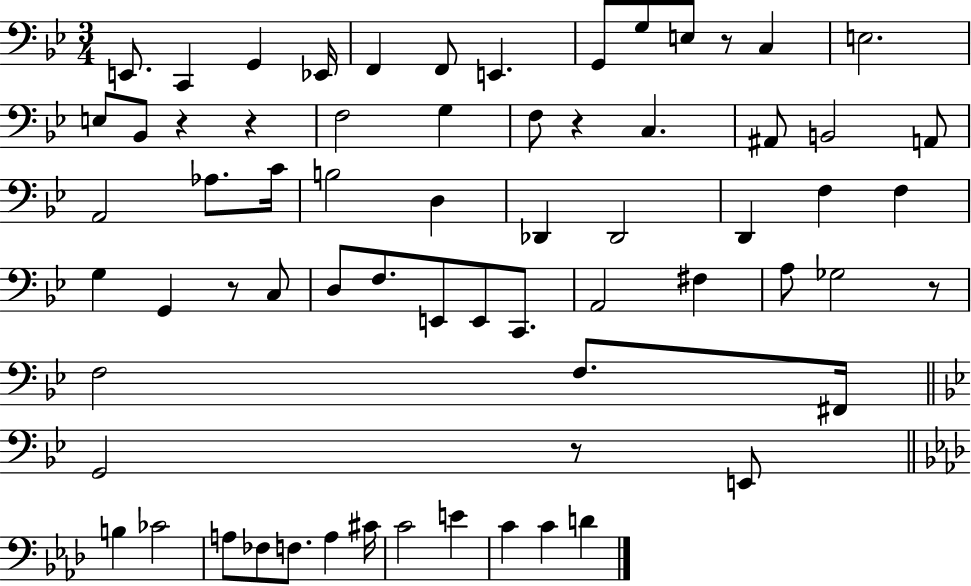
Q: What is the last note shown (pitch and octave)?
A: D4